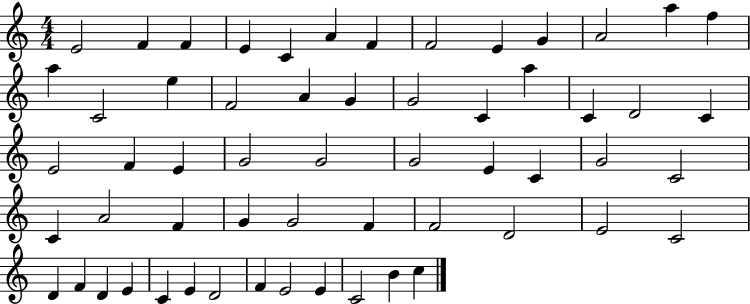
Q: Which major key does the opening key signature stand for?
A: C major